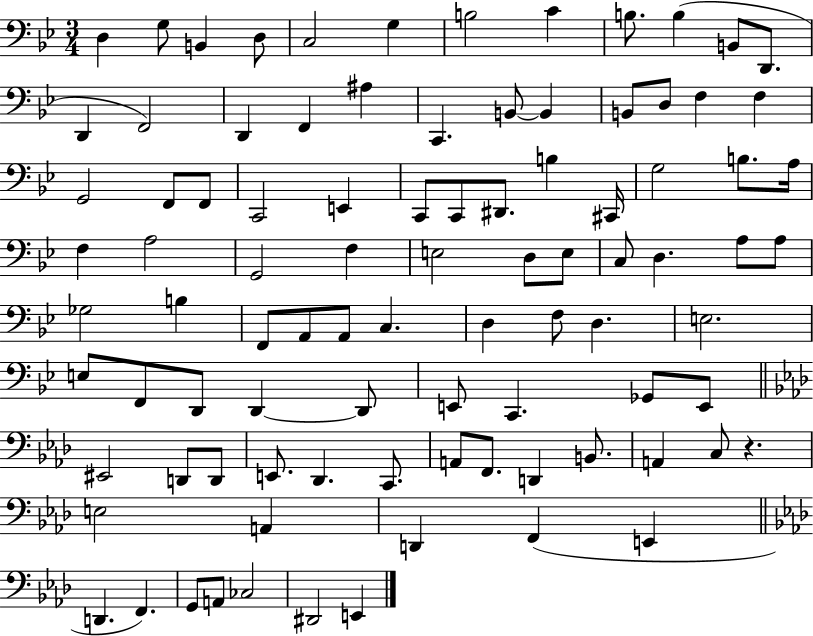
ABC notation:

X:1
T:
M:3/4
L:1/8
K:Bb clef=bass
D,2 G, =B,,2 D, | C,4 G,2 | =B,4 C2 | =B,3/2 (=B,2 =B,, D,,3/2 |
D,,2 F,,4) | D,,2 F,,2 ^A,2 | C,,3 =B,,- =B,,2 | =B,, D, F,2 F,2 |
G,,4 F,, F,, | C,,4 =E,,2 | C,, C,, ^D,,3/2 =B,2 ^C,,/2 | G,4 =B,3/2 A,/2 |
F,2 A,4 | G,,4 F,2 | =E,4 D, =E, | C, D,3 A, A, |
_G,4 =B,2 | F,, A,, A,, C,3 | D,2 F, D,3 | =E,6 |
=E, F,, D,, D,,2- D,, | =E,, C,,3 _G,, =E,, ||
K:Fm clef=bass
^E,,4 =D,, =D,, | =E,,3/2 D,,3 C,,3/2 | =A,, F,,3/2 =D,,2 =B,,3/2 | =A,,2 C, z3 |
=E,4 =A,,2 | =D,,2 (F,,2 =E,,2 ||
K:Fm clef=bass
=D,,3 F,,3) | G,, =A,, _C,4 | ^D,,4 =E,,2 |]